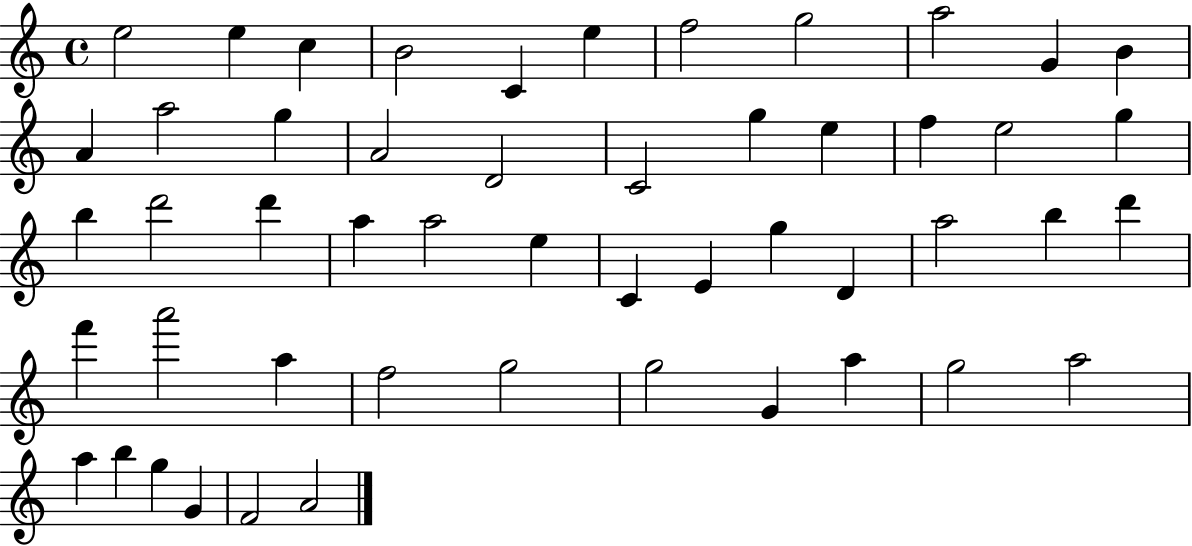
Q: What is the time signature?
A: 4/4